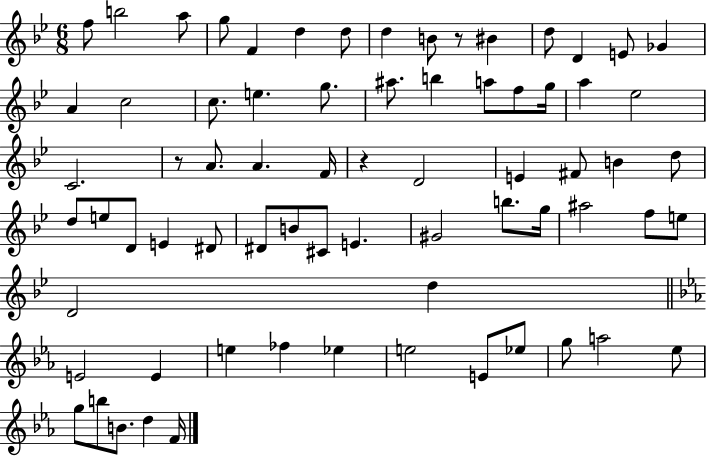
F5/e B5/h A5/e G5/e F4/q D5/q D5/e D5/q B4/e R/e B#4/q D5/e D4/q E4/e Gb4/q A4/q C5/h C5/e. E5/q. G5/e. A#5/e. B5/q A5/e F5/e G5/s A5/q Eb5/h C4/h. R/e A4/e. A4/q. F4/s R/q D4/h E4/q F#4/e B4/q D5/e D5/e E5/e D4/e E4/q D#4/e D#4/e B4/e C#4/e E4/q. G#4/h B5/e. G5/s A#5/h F5/e E5/e D4/h D5/q E4/h E4/q E5/q Fb5/q Eb5/q E5/h E4/e Eb5/e G5/e A5/h Eb5/e G5/e B5/e B4/e. D5/q F4/s